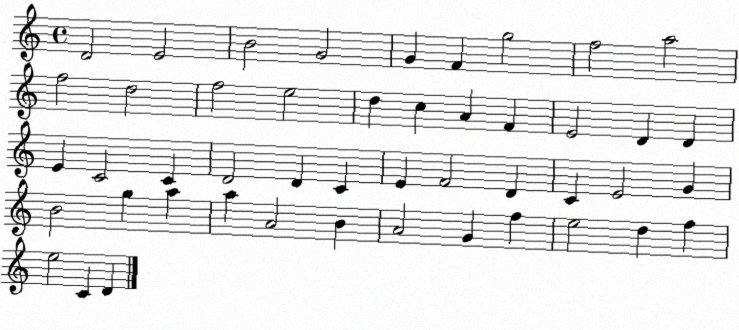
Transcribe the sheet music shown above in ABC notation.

X:1
T:
M:C
L:1/8
K:C
D4 E4 | B4 G4 | G2 F2 g4 | f4 a4 |
f4 d4 | f4 e4 | d2 c2 A2 F2 | E4 D2 D2 |
E2 C4 C2 | D4 D2 C2 | E2 F4 D2 | C2 E4 G2 |
B4 g2 a2 | a2 A4 B2 | A4 G2 f2 | e4 d2 f2 |
e4 C2 D2 |]